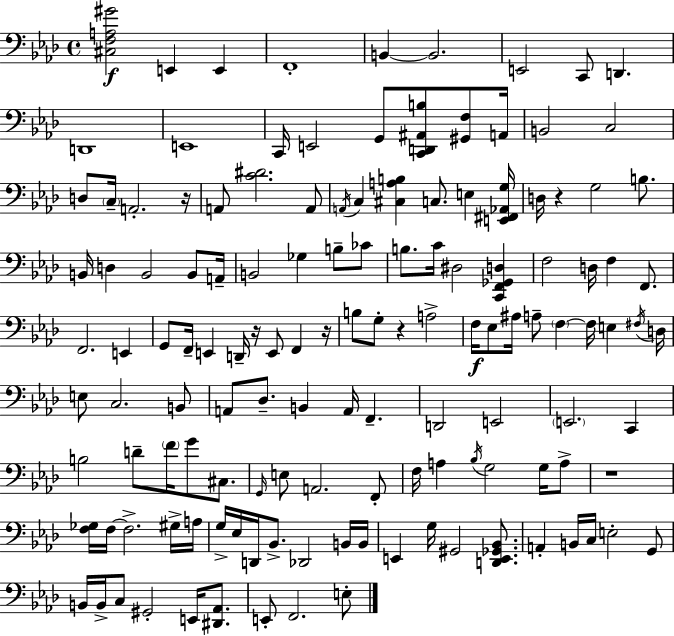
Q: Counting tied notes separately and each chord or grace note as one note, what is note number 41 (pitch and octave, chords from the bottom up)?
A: Gb3